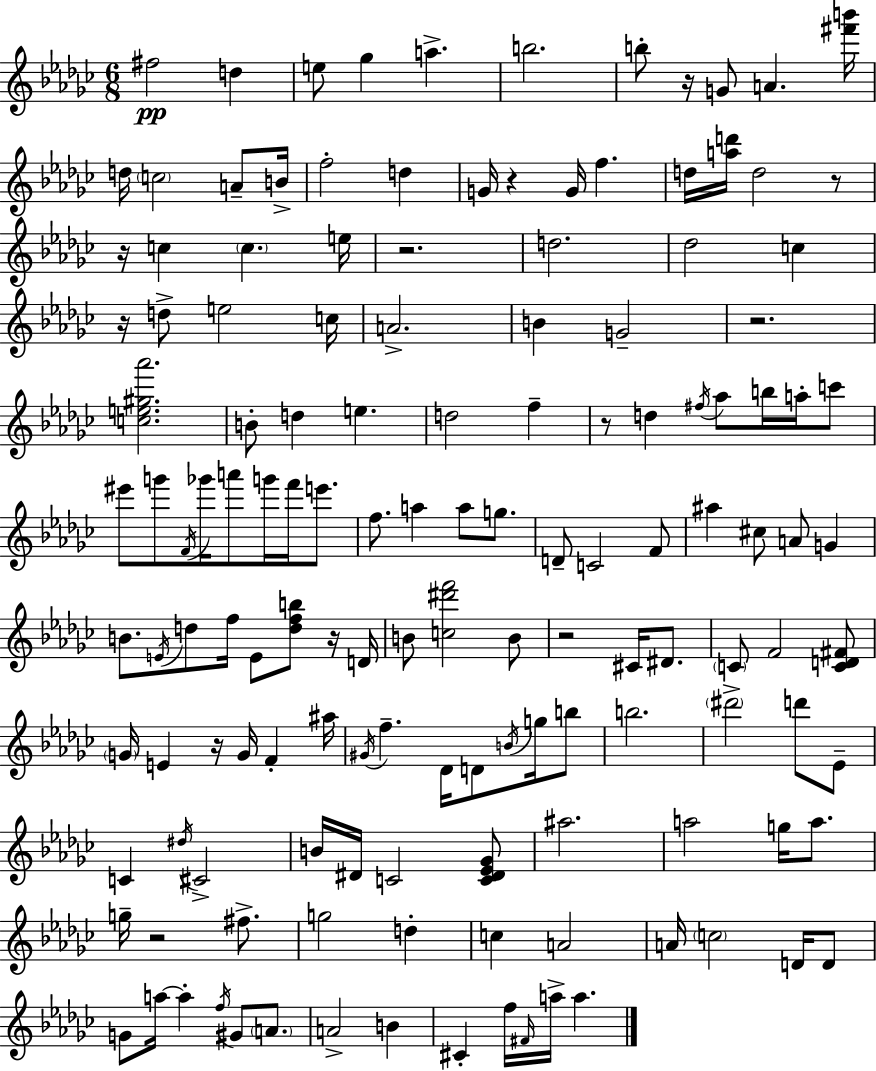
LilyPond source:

{
  \clef treble
  \numericTimeSignature
  \time 6/8
  \key ees \minor
  fis''2\pp d''4 | e''8 ges''4 a''4.-> | b''2. | b''8-. r16 g'8 a'4. <fis''' b'''>16 | \break d''16 \parenthesize c''2 a'8-- b'16-> | f''2-. d''4 | g'16 r4 g'16 f''4. | d''16 <a'' d'''>16 d''2 r8 | \break r16 c''4 \parenthesize c''4. e''16 | r2. | d''2. | des''2 c''4 | \break r16 d''8-> e''2 c''16 | a'2.-> | b'4 g'2-- | r2. | \break <c'' e'' gis'' aes'''>2. | b'8-. d''4 e''4. | d''2 f''4-- | r8 d''4 \acciaccatura { fis''16 } aes''8 b''16 a''16-. c'''8 | \break eis'''8 g'''8 \acciaccatura { f'16 } ges'''16 a'''8 g'''16 f'''16 e'''8. | f''8. a''4 a''8 g''8. | d'8-- c'2 f'8 | ais''4 cis''8 a'8 g'4 | \break b'8. \acciaccatura { e'16 } d''8 f''16 e'8 <d'' f'' b''>8 r16 d'16 | b'8 <c'' dis''' f'''>2 b'8 | r2 cis'16 dis'8. | \parenthesize c'8 f'2 <c' d' fis'>8 | \break \parenthesize g'16 e'4 r16 g'16 f'4-. ais''16 | \acciaccatura { gis'16 } f''4.-- des'16 d'8 \acciaccatura { b'16 } g''16 b''8 | b''2. | \parenthesize dis'''2-> d'''8 ees'8-- | \break c'4 \acciaccatura { dis''16 } cis'2-> | b'16 dis'16 c'2 <c' dis' ees' ges'>8 | ais''2. | a''2 g''16 a''8. | \break g''16-- r2 fis''8.-> | g''2 d''4-. | c''4 a'2 | a'16 \parenthesize c''2 d'16 d'8 | \break g'8 a''16~ a''4-. \acciaccatura { f''16 } gis'8 \parenthesize a'8. | a'2-> b'4 | cis'4-. f''16 \grace { fis'16 } a''16-> a''4. | \bar "|."
}